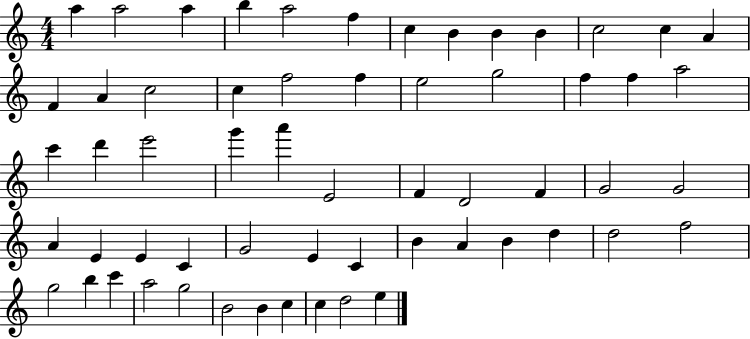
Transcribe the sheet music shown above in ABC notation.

X:1
T:
M:4/4
L:1/8
K:C
a2 a4 a2 | b2 a4 f2 | c2 B2 B2 B2 | c4 c2 A2 |
F2 A2 c4 | c2 f4 f2 | e4 g4 | f2 f2 a4 |
c'2 d'2 e'4 | g'2 a'2 E4 | F2 D4 F2 | G4 G4 |
A2 E2 E2 C2 | G4 E2 C2 | B2 A2 B2 d2 | d4 f4 |
g4 b2 c'2 | a4 g4 | B4 B2 c2 | c2 d4 e2 |]